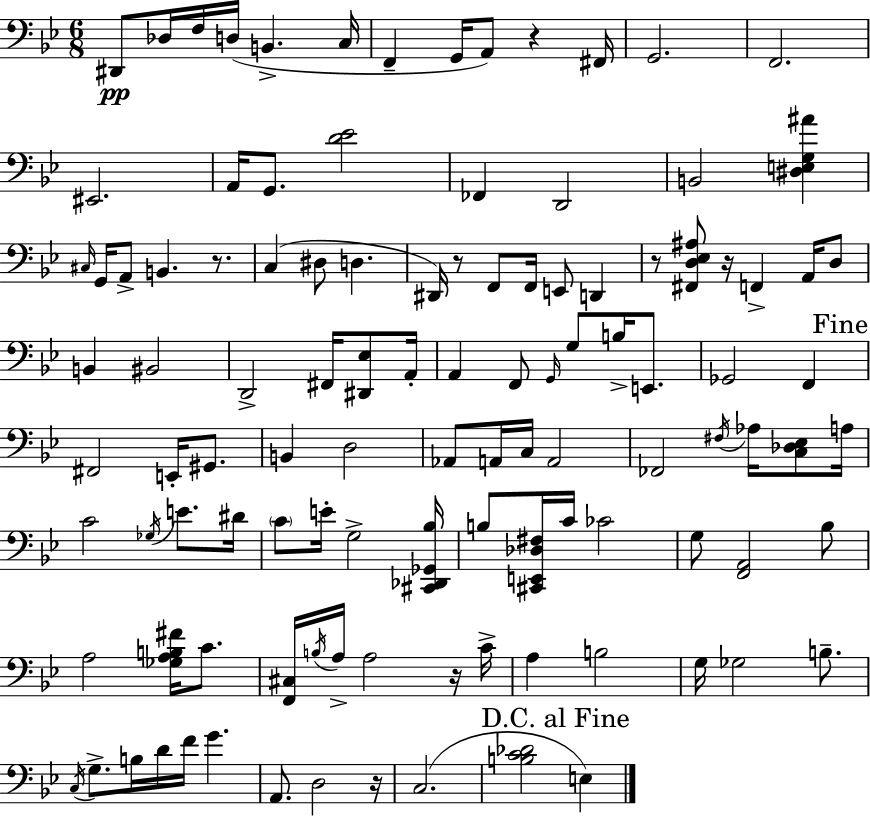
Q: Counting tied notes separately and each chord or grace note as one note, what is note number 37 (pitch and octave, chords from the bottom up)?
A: B2